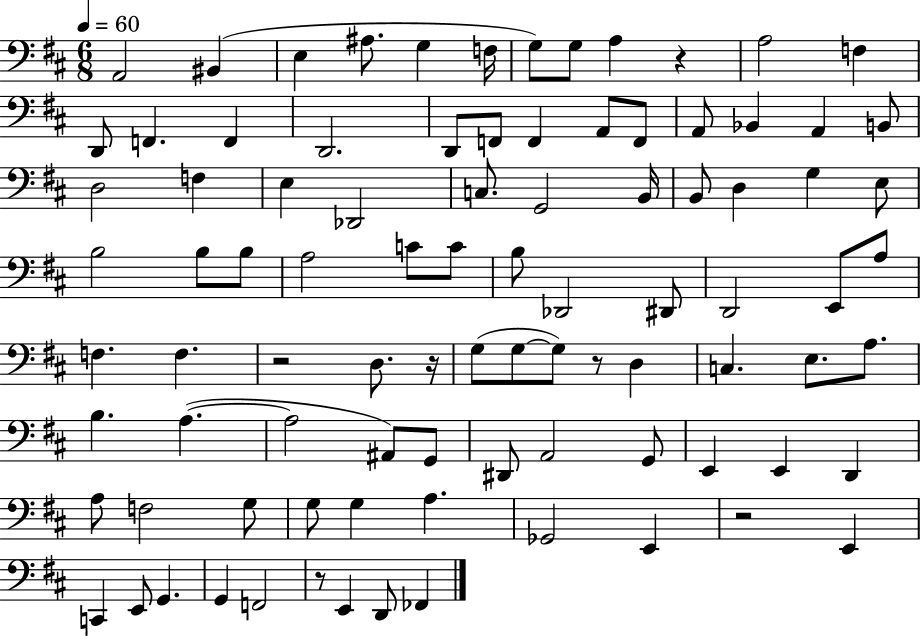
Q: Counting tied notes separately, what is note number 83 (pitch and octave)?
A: E2